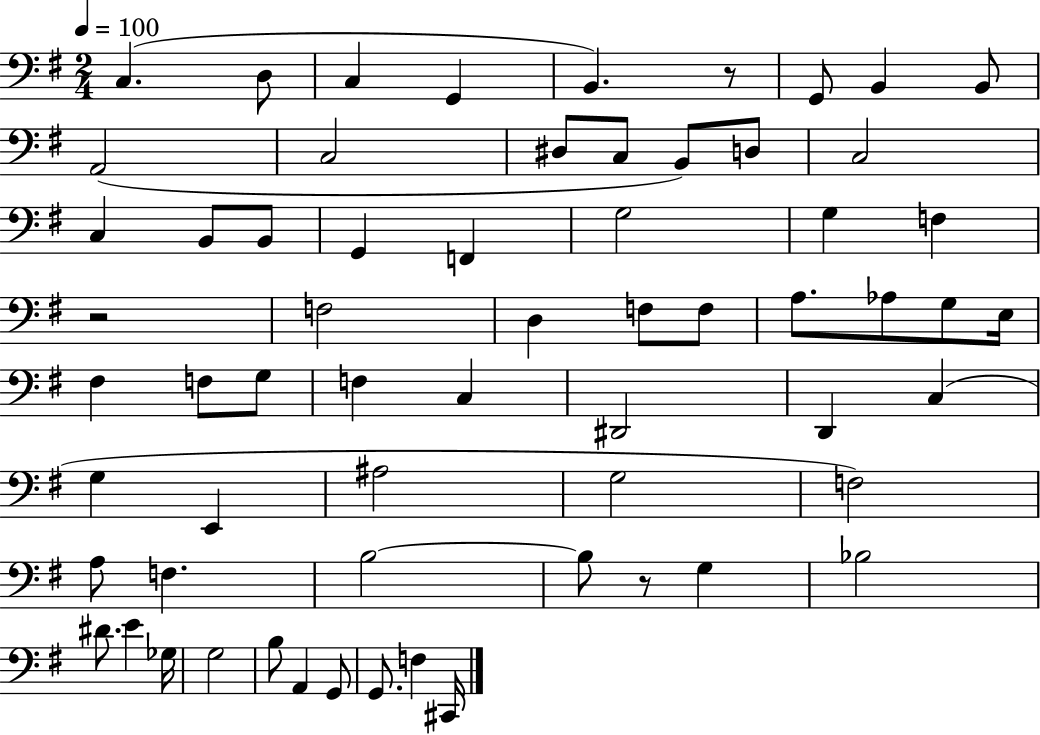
X:1
T:
M:2/4
L:1/8
Q:1/4=100
K:G clef=bass
(C,3 D, | C,2 G,,2 | B,,3) z | G,, B,,2 B,, |
(A,,4 | C,4 | ^D, C, B,,) =D, | C,4 |
C,2 B,, B,, | G,,2 =F,,2 | G,4 | G,2 =F,2 |
z4 | =F,4 | D,2 =F, =F, | A,3/2 _A, G, E,/2 |
F,2 =F, G, | =F,2 C,2 | ^D,,4 | D,,2 (C,2 |
G,2 E,,2 | ^A,4 | G,4 | =F,4) |
A, =F,3 | B,4- | B, z G,2 | _B,4 |
^D3/2 E2 _G,/2 | G,4 | B, A,,2 G,, | G,,3/2 =F,2 ^C,,/2 |]